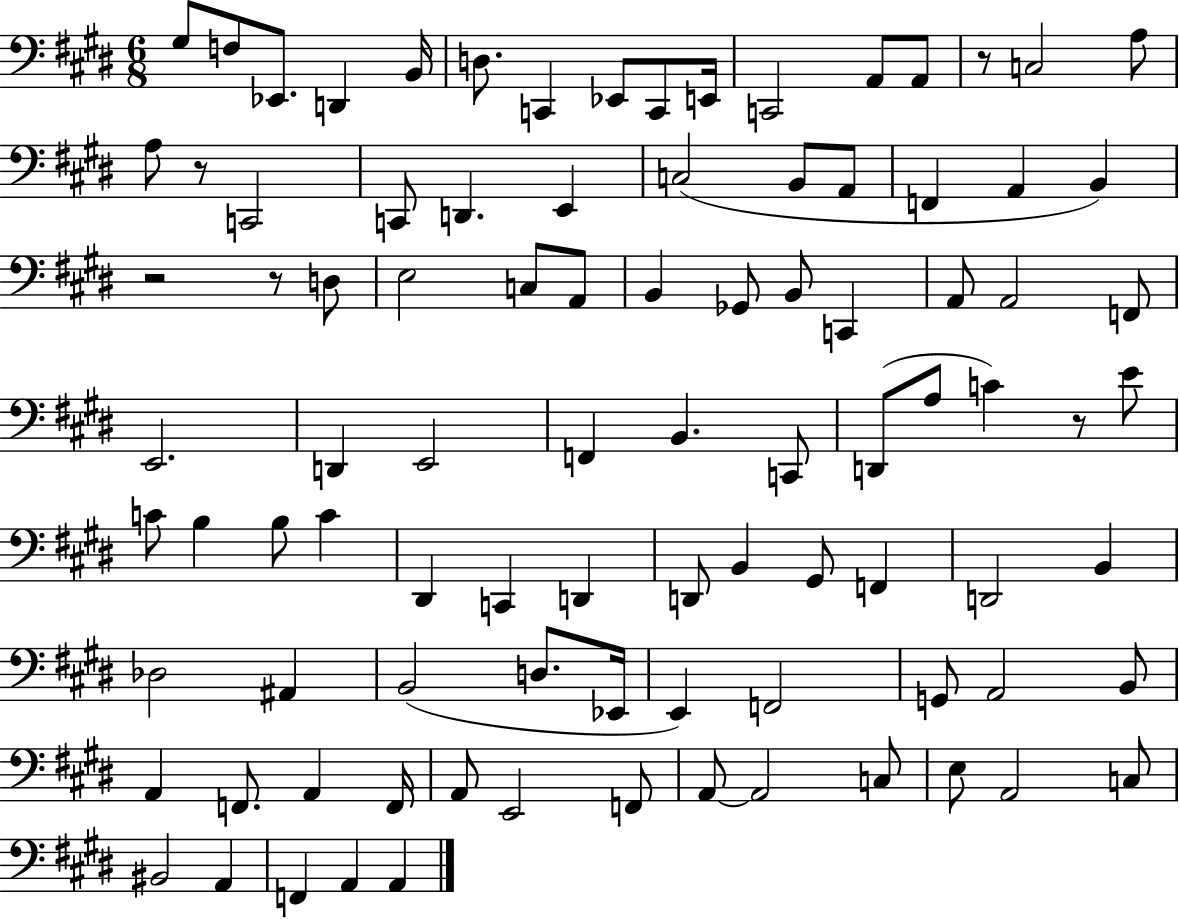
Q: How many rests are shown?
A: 5